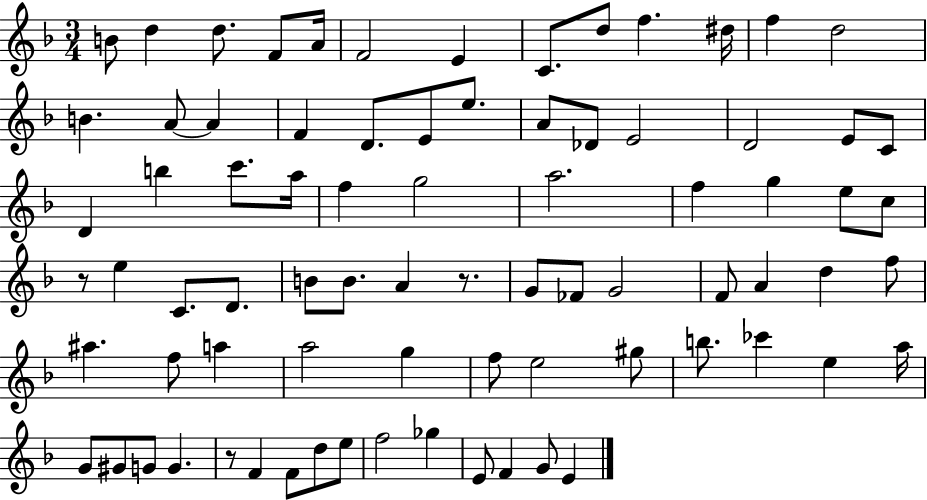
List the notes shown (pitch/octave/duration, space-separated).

B4/e D5/q D5/e. F4/e A4/s F4/h E4/q C4/e. D5/e F5/q. D#5/s F5/q D5/h B4/q. A4/e A4/q F4/q D4/e. E4/e E5/e. A4/e Db4/e E4/h D4/h E4/e C4/e D4/q B5/q C6/e. A5/s F5/q G5/h A5/h. F5/q G5/q E5/e C5/e R/e E5/q C4/e. D4/e. B4/e B4/e. A4/q R/e. G4/e Fb4/e G4/h F4/e A4/q D5/q F5/e A#5/q. F5/e A5/q A5/h G5/q F5/e E5/h G#5/e B5/e. Cb6/q E5/q A5/s G4/e G#4/e G4/e G4/q. R/e F4/q F4/e D5/e E5/e F5/h Gb5/q E4/e F4/q G4/e E4/q